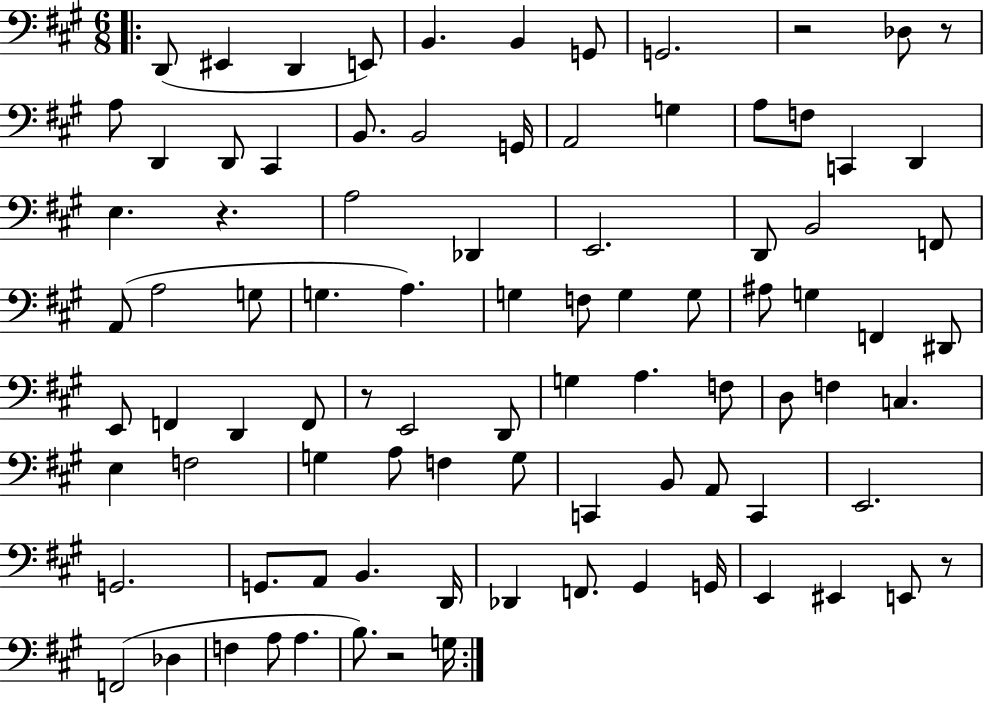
D2/e E#2/q D2/q E2/e B2/q. B2/q G2/e G2/h. R/h Db3/e R/e A3/e D2/q D2/e C#2/q B2/e. B2/h G2/s A2/h G3/q A3/e F3/e C2/q D2/q E3/q. R/q. A3/h Db2/q E2/h. D2/e B2/h F2/e A2/e A3/h G3/e G3/q. A3/q. G3/q F3/e G3/q G3/e A#3/e G3/q F2/q D#2/e E2/e F2/q D2/q F2/e R/e E2/h D2/e G3/q A3/q. F3/e D3/e F3/q C3/q. E3/q F3/h G3/q A3/e F3/q G3/e C2/q B2/e A2/e C2/q E2/h. G2/h. G2/e. A2/e B2/q. D2/s Db2/q F2/e. G#2/q G2/s E2/q E#2/q E2/e R/e F2/h Db3/q F3/q A3/e A3/q. B3/e. R/h G3/s